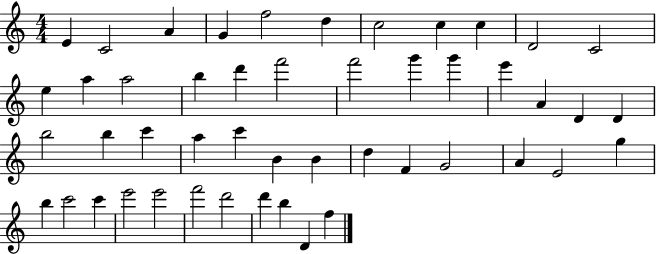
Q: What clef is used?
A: treble